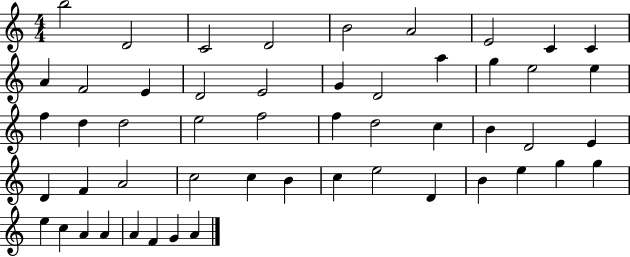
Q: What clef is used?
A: treble